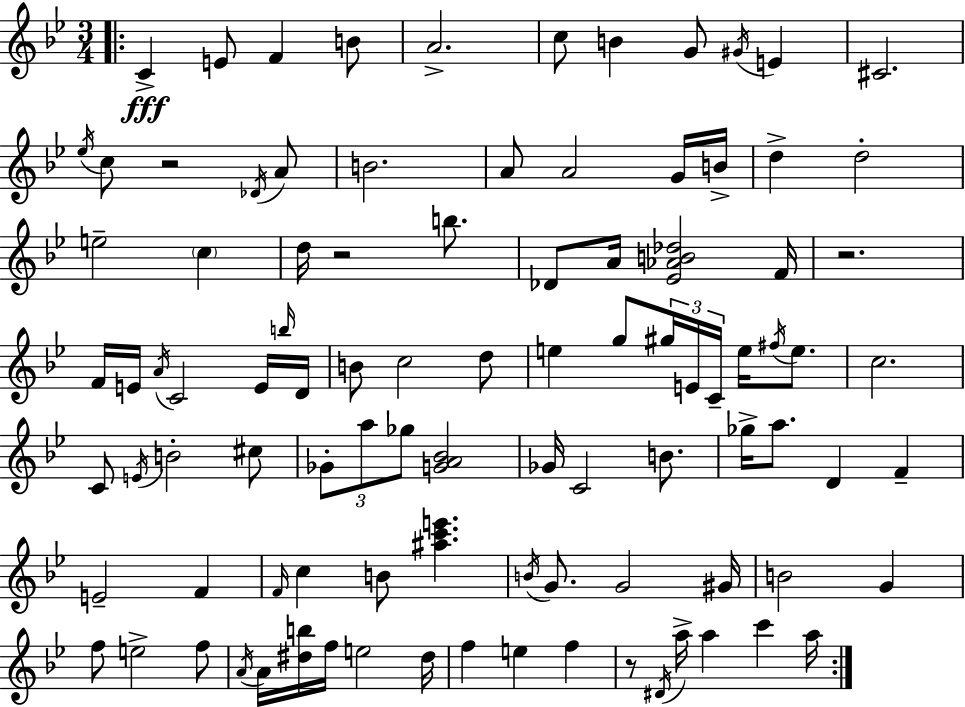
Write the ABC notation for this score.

X:1
T:
M:3/4
L:1/8
K:Bb
|: !fff!!accent!C2 =E F2 =B | !accent!A6 | c =B2 G {/^G/2} =E2 | ^C6 |
{/e/2} c z4 {/_D/2} A | =B6 | A A4 G/2 !accent!=B/2 | !accent!d2 .d4 |
!tenuto!=e4 c2 | d/2 z4 =b3/2 | _D A/2 [E_A=B_d]4 F/2 | z6 |
F/2 =E/2 {/A/2} C4 =E/2 {=b/2} D/2 | =B c4 d | =e2 g (3^g/2 =E/2 !tenuto!C/2 =e/2 {/^f/2} =e3/2 | c6 |
C {/=E/2} .=B4 ^c | (3._G a _g [=GAB]4 | _G/2 C4 =B3/2 | !accent!_g/2 a3/2 D2 !tenuto!F2 |
!tenuto!=E4 F2 | {F/2} c2 =B [^ac'=e']3 | {/=B/2} G3/2 G4 ^G/2 | =B4 G2 |
f !accent!=e4 f | {/A/2} A/2 [^d=b]/2 f/2 =e4 ^d/2 | f2 =e2 f2 | z {/^D/2} !accent!a/2 a2 c'2 a/2 :|